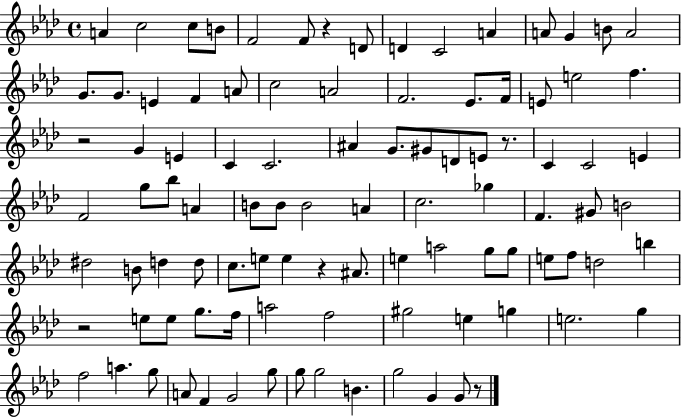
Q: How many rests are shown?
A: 6